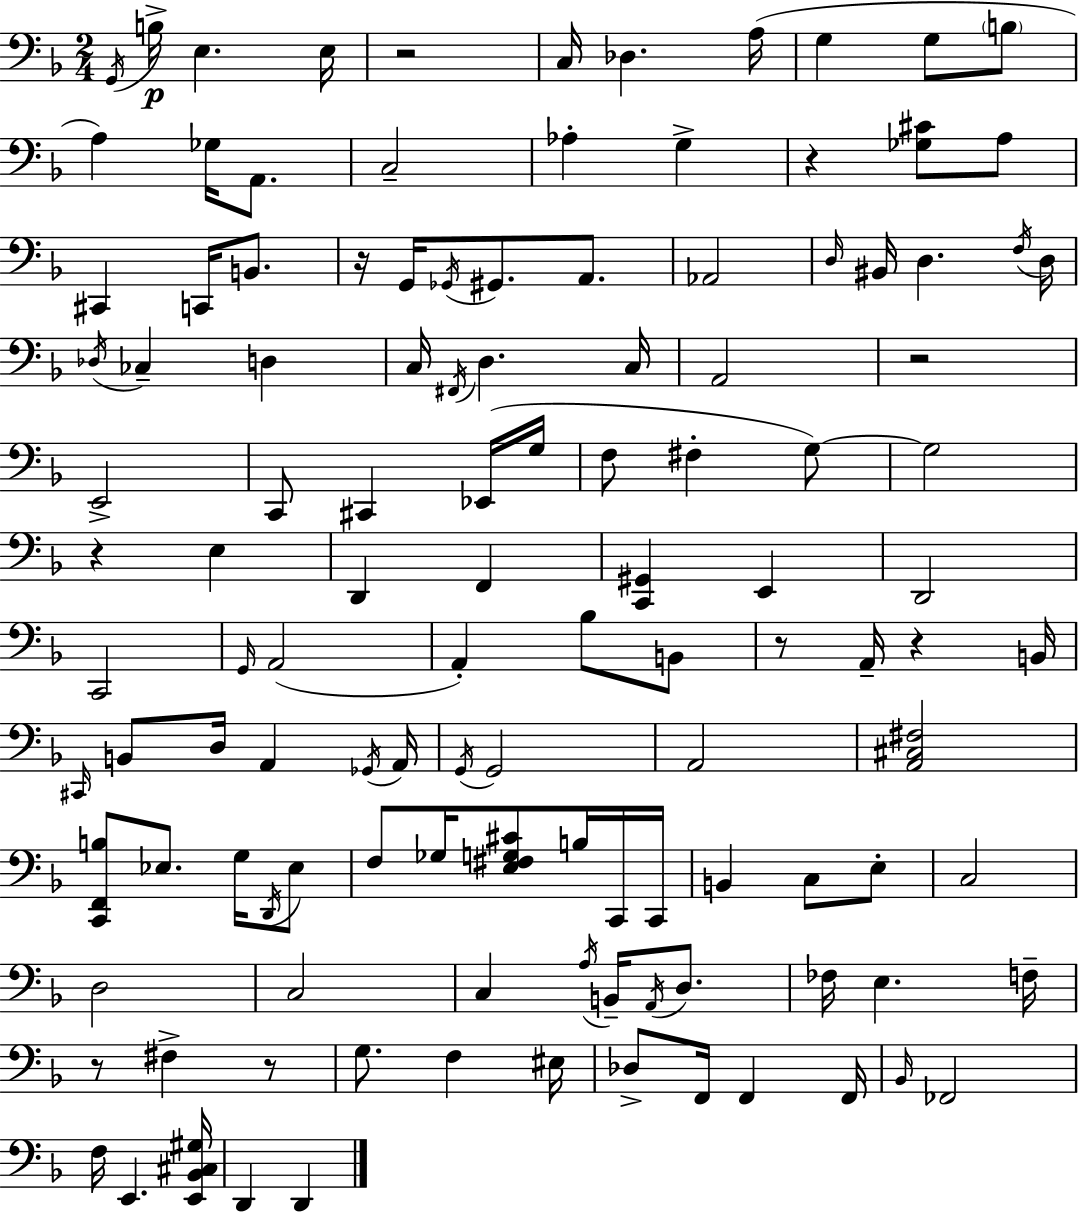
{G2/s} B3/s E3/q. E3/s R/h C3/s Db3/q. A3/s G3/q G3/e B3/e A3/q Gb3/s A2/e. C3/h Ab3/q G3/q R/q [Gb3,C#4]/e A3/e C#2/q C2/s B2/e. R/s G2/s {Gb2/s} G#2/e. A2/e. Ab2/h {D3/s} B#2/s D3/q. {F3/s} D3/s {Db3/s} Cb3/q D3/q C3/s {F#2/s} D3/q. C3/s A2/h R/h E2/h C2/e C#2/q Eb2/s G3/s F3/e F#3/q G3/e G3/h R/q E3/q D2/q F2/q [C2,G#2]/q E2/q D2/h C2/h {G2/s} A2/h A2/q Bb3/e B2/e R/e A2/s R/q B2/s {C#2/s} B2/e D3/s A2/q {Gb2/s} A2/s {G2/s} G2/h A2/h [A2,C#3,F#3]/h [C2,F2,B3]/e Eb3/e. G3/s {D2/s} Eb3/e F3/e Gb3/s [E3,F#3,G3,C#4]/e B3/s C2/s C2/s B2/q C3/e E3/e C3/h D3/h C3/h C3/q {A3/s} B2/s {A2/s} D3/e. Fb3/s E3/q. F3/s R/e F#3/q R/e G3/e. F3/q E#3/s Db3/e F2/s F2/q F2/s {Bb2/s} Fb2/h F3/s E2/q. [E2,Bb2,C#3,G#3]/s D2/q D2/q